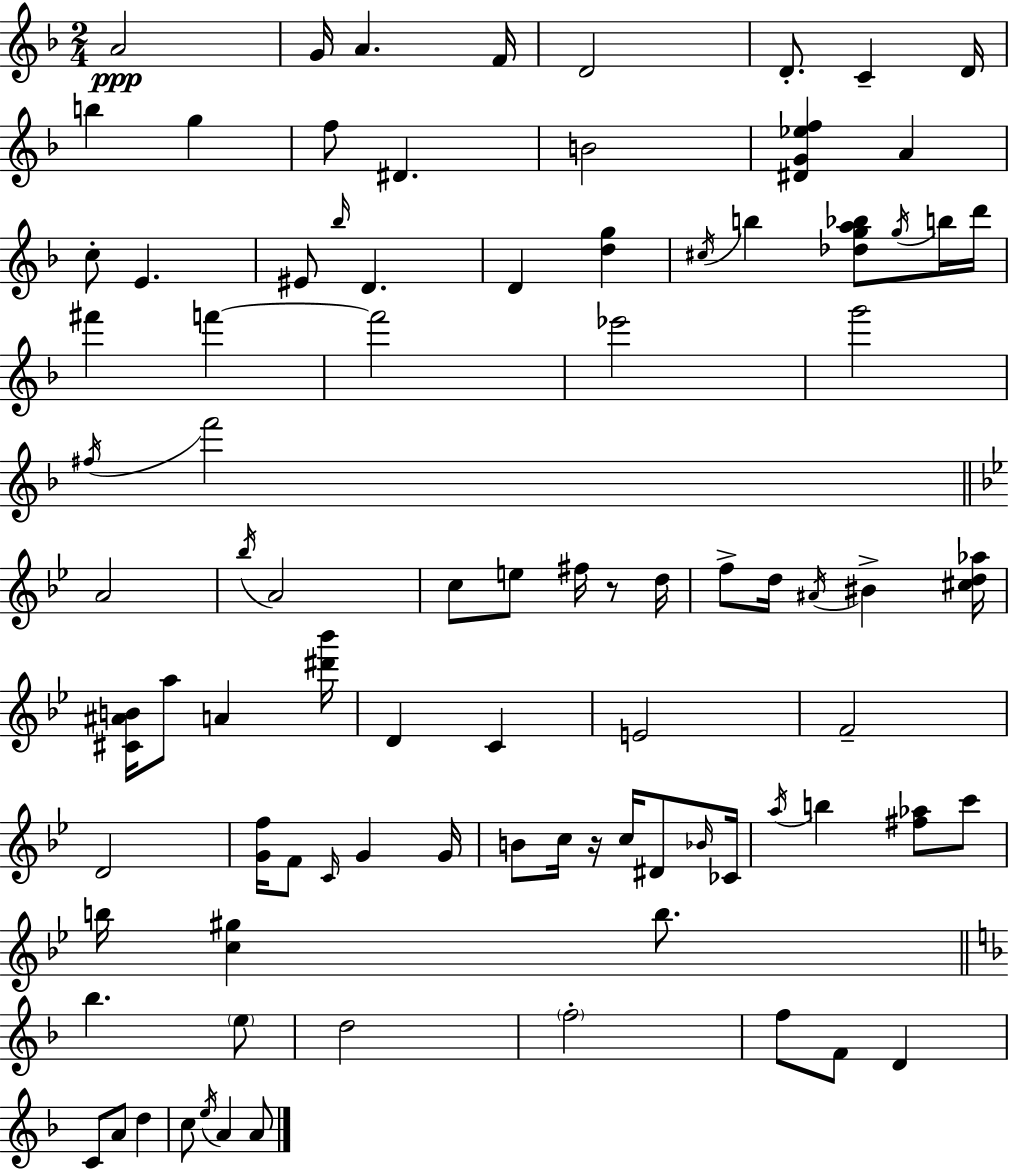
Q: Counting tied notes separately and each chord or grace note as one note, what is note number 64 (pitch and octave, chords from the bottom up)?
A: C5